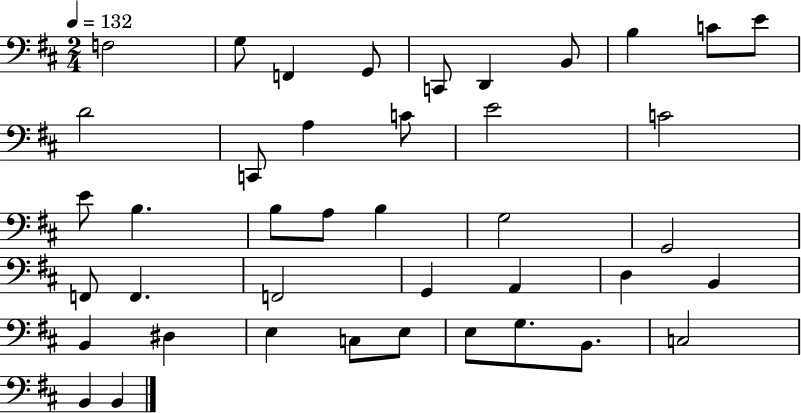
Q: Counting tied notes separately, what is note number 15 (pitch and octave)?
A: E4